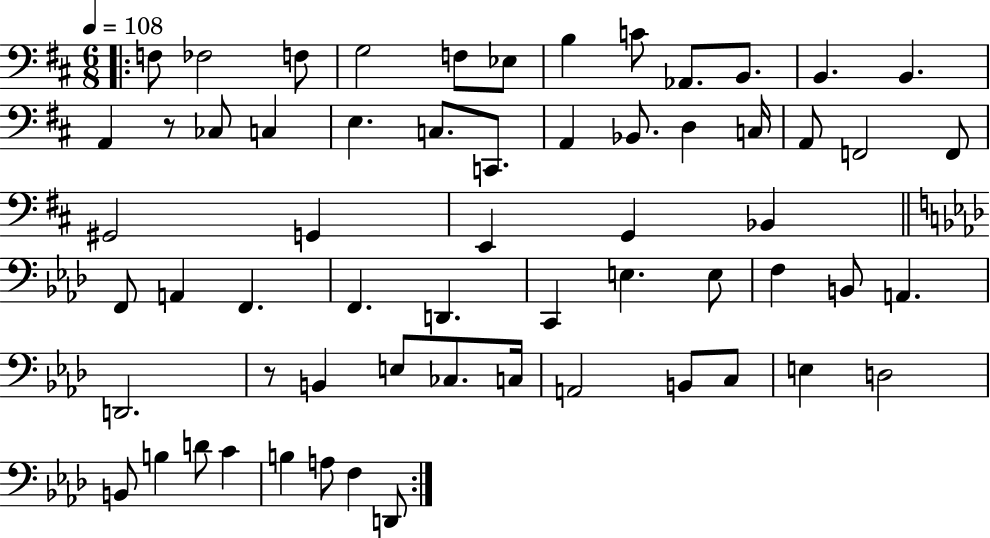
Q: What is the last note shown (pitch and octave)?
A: D2